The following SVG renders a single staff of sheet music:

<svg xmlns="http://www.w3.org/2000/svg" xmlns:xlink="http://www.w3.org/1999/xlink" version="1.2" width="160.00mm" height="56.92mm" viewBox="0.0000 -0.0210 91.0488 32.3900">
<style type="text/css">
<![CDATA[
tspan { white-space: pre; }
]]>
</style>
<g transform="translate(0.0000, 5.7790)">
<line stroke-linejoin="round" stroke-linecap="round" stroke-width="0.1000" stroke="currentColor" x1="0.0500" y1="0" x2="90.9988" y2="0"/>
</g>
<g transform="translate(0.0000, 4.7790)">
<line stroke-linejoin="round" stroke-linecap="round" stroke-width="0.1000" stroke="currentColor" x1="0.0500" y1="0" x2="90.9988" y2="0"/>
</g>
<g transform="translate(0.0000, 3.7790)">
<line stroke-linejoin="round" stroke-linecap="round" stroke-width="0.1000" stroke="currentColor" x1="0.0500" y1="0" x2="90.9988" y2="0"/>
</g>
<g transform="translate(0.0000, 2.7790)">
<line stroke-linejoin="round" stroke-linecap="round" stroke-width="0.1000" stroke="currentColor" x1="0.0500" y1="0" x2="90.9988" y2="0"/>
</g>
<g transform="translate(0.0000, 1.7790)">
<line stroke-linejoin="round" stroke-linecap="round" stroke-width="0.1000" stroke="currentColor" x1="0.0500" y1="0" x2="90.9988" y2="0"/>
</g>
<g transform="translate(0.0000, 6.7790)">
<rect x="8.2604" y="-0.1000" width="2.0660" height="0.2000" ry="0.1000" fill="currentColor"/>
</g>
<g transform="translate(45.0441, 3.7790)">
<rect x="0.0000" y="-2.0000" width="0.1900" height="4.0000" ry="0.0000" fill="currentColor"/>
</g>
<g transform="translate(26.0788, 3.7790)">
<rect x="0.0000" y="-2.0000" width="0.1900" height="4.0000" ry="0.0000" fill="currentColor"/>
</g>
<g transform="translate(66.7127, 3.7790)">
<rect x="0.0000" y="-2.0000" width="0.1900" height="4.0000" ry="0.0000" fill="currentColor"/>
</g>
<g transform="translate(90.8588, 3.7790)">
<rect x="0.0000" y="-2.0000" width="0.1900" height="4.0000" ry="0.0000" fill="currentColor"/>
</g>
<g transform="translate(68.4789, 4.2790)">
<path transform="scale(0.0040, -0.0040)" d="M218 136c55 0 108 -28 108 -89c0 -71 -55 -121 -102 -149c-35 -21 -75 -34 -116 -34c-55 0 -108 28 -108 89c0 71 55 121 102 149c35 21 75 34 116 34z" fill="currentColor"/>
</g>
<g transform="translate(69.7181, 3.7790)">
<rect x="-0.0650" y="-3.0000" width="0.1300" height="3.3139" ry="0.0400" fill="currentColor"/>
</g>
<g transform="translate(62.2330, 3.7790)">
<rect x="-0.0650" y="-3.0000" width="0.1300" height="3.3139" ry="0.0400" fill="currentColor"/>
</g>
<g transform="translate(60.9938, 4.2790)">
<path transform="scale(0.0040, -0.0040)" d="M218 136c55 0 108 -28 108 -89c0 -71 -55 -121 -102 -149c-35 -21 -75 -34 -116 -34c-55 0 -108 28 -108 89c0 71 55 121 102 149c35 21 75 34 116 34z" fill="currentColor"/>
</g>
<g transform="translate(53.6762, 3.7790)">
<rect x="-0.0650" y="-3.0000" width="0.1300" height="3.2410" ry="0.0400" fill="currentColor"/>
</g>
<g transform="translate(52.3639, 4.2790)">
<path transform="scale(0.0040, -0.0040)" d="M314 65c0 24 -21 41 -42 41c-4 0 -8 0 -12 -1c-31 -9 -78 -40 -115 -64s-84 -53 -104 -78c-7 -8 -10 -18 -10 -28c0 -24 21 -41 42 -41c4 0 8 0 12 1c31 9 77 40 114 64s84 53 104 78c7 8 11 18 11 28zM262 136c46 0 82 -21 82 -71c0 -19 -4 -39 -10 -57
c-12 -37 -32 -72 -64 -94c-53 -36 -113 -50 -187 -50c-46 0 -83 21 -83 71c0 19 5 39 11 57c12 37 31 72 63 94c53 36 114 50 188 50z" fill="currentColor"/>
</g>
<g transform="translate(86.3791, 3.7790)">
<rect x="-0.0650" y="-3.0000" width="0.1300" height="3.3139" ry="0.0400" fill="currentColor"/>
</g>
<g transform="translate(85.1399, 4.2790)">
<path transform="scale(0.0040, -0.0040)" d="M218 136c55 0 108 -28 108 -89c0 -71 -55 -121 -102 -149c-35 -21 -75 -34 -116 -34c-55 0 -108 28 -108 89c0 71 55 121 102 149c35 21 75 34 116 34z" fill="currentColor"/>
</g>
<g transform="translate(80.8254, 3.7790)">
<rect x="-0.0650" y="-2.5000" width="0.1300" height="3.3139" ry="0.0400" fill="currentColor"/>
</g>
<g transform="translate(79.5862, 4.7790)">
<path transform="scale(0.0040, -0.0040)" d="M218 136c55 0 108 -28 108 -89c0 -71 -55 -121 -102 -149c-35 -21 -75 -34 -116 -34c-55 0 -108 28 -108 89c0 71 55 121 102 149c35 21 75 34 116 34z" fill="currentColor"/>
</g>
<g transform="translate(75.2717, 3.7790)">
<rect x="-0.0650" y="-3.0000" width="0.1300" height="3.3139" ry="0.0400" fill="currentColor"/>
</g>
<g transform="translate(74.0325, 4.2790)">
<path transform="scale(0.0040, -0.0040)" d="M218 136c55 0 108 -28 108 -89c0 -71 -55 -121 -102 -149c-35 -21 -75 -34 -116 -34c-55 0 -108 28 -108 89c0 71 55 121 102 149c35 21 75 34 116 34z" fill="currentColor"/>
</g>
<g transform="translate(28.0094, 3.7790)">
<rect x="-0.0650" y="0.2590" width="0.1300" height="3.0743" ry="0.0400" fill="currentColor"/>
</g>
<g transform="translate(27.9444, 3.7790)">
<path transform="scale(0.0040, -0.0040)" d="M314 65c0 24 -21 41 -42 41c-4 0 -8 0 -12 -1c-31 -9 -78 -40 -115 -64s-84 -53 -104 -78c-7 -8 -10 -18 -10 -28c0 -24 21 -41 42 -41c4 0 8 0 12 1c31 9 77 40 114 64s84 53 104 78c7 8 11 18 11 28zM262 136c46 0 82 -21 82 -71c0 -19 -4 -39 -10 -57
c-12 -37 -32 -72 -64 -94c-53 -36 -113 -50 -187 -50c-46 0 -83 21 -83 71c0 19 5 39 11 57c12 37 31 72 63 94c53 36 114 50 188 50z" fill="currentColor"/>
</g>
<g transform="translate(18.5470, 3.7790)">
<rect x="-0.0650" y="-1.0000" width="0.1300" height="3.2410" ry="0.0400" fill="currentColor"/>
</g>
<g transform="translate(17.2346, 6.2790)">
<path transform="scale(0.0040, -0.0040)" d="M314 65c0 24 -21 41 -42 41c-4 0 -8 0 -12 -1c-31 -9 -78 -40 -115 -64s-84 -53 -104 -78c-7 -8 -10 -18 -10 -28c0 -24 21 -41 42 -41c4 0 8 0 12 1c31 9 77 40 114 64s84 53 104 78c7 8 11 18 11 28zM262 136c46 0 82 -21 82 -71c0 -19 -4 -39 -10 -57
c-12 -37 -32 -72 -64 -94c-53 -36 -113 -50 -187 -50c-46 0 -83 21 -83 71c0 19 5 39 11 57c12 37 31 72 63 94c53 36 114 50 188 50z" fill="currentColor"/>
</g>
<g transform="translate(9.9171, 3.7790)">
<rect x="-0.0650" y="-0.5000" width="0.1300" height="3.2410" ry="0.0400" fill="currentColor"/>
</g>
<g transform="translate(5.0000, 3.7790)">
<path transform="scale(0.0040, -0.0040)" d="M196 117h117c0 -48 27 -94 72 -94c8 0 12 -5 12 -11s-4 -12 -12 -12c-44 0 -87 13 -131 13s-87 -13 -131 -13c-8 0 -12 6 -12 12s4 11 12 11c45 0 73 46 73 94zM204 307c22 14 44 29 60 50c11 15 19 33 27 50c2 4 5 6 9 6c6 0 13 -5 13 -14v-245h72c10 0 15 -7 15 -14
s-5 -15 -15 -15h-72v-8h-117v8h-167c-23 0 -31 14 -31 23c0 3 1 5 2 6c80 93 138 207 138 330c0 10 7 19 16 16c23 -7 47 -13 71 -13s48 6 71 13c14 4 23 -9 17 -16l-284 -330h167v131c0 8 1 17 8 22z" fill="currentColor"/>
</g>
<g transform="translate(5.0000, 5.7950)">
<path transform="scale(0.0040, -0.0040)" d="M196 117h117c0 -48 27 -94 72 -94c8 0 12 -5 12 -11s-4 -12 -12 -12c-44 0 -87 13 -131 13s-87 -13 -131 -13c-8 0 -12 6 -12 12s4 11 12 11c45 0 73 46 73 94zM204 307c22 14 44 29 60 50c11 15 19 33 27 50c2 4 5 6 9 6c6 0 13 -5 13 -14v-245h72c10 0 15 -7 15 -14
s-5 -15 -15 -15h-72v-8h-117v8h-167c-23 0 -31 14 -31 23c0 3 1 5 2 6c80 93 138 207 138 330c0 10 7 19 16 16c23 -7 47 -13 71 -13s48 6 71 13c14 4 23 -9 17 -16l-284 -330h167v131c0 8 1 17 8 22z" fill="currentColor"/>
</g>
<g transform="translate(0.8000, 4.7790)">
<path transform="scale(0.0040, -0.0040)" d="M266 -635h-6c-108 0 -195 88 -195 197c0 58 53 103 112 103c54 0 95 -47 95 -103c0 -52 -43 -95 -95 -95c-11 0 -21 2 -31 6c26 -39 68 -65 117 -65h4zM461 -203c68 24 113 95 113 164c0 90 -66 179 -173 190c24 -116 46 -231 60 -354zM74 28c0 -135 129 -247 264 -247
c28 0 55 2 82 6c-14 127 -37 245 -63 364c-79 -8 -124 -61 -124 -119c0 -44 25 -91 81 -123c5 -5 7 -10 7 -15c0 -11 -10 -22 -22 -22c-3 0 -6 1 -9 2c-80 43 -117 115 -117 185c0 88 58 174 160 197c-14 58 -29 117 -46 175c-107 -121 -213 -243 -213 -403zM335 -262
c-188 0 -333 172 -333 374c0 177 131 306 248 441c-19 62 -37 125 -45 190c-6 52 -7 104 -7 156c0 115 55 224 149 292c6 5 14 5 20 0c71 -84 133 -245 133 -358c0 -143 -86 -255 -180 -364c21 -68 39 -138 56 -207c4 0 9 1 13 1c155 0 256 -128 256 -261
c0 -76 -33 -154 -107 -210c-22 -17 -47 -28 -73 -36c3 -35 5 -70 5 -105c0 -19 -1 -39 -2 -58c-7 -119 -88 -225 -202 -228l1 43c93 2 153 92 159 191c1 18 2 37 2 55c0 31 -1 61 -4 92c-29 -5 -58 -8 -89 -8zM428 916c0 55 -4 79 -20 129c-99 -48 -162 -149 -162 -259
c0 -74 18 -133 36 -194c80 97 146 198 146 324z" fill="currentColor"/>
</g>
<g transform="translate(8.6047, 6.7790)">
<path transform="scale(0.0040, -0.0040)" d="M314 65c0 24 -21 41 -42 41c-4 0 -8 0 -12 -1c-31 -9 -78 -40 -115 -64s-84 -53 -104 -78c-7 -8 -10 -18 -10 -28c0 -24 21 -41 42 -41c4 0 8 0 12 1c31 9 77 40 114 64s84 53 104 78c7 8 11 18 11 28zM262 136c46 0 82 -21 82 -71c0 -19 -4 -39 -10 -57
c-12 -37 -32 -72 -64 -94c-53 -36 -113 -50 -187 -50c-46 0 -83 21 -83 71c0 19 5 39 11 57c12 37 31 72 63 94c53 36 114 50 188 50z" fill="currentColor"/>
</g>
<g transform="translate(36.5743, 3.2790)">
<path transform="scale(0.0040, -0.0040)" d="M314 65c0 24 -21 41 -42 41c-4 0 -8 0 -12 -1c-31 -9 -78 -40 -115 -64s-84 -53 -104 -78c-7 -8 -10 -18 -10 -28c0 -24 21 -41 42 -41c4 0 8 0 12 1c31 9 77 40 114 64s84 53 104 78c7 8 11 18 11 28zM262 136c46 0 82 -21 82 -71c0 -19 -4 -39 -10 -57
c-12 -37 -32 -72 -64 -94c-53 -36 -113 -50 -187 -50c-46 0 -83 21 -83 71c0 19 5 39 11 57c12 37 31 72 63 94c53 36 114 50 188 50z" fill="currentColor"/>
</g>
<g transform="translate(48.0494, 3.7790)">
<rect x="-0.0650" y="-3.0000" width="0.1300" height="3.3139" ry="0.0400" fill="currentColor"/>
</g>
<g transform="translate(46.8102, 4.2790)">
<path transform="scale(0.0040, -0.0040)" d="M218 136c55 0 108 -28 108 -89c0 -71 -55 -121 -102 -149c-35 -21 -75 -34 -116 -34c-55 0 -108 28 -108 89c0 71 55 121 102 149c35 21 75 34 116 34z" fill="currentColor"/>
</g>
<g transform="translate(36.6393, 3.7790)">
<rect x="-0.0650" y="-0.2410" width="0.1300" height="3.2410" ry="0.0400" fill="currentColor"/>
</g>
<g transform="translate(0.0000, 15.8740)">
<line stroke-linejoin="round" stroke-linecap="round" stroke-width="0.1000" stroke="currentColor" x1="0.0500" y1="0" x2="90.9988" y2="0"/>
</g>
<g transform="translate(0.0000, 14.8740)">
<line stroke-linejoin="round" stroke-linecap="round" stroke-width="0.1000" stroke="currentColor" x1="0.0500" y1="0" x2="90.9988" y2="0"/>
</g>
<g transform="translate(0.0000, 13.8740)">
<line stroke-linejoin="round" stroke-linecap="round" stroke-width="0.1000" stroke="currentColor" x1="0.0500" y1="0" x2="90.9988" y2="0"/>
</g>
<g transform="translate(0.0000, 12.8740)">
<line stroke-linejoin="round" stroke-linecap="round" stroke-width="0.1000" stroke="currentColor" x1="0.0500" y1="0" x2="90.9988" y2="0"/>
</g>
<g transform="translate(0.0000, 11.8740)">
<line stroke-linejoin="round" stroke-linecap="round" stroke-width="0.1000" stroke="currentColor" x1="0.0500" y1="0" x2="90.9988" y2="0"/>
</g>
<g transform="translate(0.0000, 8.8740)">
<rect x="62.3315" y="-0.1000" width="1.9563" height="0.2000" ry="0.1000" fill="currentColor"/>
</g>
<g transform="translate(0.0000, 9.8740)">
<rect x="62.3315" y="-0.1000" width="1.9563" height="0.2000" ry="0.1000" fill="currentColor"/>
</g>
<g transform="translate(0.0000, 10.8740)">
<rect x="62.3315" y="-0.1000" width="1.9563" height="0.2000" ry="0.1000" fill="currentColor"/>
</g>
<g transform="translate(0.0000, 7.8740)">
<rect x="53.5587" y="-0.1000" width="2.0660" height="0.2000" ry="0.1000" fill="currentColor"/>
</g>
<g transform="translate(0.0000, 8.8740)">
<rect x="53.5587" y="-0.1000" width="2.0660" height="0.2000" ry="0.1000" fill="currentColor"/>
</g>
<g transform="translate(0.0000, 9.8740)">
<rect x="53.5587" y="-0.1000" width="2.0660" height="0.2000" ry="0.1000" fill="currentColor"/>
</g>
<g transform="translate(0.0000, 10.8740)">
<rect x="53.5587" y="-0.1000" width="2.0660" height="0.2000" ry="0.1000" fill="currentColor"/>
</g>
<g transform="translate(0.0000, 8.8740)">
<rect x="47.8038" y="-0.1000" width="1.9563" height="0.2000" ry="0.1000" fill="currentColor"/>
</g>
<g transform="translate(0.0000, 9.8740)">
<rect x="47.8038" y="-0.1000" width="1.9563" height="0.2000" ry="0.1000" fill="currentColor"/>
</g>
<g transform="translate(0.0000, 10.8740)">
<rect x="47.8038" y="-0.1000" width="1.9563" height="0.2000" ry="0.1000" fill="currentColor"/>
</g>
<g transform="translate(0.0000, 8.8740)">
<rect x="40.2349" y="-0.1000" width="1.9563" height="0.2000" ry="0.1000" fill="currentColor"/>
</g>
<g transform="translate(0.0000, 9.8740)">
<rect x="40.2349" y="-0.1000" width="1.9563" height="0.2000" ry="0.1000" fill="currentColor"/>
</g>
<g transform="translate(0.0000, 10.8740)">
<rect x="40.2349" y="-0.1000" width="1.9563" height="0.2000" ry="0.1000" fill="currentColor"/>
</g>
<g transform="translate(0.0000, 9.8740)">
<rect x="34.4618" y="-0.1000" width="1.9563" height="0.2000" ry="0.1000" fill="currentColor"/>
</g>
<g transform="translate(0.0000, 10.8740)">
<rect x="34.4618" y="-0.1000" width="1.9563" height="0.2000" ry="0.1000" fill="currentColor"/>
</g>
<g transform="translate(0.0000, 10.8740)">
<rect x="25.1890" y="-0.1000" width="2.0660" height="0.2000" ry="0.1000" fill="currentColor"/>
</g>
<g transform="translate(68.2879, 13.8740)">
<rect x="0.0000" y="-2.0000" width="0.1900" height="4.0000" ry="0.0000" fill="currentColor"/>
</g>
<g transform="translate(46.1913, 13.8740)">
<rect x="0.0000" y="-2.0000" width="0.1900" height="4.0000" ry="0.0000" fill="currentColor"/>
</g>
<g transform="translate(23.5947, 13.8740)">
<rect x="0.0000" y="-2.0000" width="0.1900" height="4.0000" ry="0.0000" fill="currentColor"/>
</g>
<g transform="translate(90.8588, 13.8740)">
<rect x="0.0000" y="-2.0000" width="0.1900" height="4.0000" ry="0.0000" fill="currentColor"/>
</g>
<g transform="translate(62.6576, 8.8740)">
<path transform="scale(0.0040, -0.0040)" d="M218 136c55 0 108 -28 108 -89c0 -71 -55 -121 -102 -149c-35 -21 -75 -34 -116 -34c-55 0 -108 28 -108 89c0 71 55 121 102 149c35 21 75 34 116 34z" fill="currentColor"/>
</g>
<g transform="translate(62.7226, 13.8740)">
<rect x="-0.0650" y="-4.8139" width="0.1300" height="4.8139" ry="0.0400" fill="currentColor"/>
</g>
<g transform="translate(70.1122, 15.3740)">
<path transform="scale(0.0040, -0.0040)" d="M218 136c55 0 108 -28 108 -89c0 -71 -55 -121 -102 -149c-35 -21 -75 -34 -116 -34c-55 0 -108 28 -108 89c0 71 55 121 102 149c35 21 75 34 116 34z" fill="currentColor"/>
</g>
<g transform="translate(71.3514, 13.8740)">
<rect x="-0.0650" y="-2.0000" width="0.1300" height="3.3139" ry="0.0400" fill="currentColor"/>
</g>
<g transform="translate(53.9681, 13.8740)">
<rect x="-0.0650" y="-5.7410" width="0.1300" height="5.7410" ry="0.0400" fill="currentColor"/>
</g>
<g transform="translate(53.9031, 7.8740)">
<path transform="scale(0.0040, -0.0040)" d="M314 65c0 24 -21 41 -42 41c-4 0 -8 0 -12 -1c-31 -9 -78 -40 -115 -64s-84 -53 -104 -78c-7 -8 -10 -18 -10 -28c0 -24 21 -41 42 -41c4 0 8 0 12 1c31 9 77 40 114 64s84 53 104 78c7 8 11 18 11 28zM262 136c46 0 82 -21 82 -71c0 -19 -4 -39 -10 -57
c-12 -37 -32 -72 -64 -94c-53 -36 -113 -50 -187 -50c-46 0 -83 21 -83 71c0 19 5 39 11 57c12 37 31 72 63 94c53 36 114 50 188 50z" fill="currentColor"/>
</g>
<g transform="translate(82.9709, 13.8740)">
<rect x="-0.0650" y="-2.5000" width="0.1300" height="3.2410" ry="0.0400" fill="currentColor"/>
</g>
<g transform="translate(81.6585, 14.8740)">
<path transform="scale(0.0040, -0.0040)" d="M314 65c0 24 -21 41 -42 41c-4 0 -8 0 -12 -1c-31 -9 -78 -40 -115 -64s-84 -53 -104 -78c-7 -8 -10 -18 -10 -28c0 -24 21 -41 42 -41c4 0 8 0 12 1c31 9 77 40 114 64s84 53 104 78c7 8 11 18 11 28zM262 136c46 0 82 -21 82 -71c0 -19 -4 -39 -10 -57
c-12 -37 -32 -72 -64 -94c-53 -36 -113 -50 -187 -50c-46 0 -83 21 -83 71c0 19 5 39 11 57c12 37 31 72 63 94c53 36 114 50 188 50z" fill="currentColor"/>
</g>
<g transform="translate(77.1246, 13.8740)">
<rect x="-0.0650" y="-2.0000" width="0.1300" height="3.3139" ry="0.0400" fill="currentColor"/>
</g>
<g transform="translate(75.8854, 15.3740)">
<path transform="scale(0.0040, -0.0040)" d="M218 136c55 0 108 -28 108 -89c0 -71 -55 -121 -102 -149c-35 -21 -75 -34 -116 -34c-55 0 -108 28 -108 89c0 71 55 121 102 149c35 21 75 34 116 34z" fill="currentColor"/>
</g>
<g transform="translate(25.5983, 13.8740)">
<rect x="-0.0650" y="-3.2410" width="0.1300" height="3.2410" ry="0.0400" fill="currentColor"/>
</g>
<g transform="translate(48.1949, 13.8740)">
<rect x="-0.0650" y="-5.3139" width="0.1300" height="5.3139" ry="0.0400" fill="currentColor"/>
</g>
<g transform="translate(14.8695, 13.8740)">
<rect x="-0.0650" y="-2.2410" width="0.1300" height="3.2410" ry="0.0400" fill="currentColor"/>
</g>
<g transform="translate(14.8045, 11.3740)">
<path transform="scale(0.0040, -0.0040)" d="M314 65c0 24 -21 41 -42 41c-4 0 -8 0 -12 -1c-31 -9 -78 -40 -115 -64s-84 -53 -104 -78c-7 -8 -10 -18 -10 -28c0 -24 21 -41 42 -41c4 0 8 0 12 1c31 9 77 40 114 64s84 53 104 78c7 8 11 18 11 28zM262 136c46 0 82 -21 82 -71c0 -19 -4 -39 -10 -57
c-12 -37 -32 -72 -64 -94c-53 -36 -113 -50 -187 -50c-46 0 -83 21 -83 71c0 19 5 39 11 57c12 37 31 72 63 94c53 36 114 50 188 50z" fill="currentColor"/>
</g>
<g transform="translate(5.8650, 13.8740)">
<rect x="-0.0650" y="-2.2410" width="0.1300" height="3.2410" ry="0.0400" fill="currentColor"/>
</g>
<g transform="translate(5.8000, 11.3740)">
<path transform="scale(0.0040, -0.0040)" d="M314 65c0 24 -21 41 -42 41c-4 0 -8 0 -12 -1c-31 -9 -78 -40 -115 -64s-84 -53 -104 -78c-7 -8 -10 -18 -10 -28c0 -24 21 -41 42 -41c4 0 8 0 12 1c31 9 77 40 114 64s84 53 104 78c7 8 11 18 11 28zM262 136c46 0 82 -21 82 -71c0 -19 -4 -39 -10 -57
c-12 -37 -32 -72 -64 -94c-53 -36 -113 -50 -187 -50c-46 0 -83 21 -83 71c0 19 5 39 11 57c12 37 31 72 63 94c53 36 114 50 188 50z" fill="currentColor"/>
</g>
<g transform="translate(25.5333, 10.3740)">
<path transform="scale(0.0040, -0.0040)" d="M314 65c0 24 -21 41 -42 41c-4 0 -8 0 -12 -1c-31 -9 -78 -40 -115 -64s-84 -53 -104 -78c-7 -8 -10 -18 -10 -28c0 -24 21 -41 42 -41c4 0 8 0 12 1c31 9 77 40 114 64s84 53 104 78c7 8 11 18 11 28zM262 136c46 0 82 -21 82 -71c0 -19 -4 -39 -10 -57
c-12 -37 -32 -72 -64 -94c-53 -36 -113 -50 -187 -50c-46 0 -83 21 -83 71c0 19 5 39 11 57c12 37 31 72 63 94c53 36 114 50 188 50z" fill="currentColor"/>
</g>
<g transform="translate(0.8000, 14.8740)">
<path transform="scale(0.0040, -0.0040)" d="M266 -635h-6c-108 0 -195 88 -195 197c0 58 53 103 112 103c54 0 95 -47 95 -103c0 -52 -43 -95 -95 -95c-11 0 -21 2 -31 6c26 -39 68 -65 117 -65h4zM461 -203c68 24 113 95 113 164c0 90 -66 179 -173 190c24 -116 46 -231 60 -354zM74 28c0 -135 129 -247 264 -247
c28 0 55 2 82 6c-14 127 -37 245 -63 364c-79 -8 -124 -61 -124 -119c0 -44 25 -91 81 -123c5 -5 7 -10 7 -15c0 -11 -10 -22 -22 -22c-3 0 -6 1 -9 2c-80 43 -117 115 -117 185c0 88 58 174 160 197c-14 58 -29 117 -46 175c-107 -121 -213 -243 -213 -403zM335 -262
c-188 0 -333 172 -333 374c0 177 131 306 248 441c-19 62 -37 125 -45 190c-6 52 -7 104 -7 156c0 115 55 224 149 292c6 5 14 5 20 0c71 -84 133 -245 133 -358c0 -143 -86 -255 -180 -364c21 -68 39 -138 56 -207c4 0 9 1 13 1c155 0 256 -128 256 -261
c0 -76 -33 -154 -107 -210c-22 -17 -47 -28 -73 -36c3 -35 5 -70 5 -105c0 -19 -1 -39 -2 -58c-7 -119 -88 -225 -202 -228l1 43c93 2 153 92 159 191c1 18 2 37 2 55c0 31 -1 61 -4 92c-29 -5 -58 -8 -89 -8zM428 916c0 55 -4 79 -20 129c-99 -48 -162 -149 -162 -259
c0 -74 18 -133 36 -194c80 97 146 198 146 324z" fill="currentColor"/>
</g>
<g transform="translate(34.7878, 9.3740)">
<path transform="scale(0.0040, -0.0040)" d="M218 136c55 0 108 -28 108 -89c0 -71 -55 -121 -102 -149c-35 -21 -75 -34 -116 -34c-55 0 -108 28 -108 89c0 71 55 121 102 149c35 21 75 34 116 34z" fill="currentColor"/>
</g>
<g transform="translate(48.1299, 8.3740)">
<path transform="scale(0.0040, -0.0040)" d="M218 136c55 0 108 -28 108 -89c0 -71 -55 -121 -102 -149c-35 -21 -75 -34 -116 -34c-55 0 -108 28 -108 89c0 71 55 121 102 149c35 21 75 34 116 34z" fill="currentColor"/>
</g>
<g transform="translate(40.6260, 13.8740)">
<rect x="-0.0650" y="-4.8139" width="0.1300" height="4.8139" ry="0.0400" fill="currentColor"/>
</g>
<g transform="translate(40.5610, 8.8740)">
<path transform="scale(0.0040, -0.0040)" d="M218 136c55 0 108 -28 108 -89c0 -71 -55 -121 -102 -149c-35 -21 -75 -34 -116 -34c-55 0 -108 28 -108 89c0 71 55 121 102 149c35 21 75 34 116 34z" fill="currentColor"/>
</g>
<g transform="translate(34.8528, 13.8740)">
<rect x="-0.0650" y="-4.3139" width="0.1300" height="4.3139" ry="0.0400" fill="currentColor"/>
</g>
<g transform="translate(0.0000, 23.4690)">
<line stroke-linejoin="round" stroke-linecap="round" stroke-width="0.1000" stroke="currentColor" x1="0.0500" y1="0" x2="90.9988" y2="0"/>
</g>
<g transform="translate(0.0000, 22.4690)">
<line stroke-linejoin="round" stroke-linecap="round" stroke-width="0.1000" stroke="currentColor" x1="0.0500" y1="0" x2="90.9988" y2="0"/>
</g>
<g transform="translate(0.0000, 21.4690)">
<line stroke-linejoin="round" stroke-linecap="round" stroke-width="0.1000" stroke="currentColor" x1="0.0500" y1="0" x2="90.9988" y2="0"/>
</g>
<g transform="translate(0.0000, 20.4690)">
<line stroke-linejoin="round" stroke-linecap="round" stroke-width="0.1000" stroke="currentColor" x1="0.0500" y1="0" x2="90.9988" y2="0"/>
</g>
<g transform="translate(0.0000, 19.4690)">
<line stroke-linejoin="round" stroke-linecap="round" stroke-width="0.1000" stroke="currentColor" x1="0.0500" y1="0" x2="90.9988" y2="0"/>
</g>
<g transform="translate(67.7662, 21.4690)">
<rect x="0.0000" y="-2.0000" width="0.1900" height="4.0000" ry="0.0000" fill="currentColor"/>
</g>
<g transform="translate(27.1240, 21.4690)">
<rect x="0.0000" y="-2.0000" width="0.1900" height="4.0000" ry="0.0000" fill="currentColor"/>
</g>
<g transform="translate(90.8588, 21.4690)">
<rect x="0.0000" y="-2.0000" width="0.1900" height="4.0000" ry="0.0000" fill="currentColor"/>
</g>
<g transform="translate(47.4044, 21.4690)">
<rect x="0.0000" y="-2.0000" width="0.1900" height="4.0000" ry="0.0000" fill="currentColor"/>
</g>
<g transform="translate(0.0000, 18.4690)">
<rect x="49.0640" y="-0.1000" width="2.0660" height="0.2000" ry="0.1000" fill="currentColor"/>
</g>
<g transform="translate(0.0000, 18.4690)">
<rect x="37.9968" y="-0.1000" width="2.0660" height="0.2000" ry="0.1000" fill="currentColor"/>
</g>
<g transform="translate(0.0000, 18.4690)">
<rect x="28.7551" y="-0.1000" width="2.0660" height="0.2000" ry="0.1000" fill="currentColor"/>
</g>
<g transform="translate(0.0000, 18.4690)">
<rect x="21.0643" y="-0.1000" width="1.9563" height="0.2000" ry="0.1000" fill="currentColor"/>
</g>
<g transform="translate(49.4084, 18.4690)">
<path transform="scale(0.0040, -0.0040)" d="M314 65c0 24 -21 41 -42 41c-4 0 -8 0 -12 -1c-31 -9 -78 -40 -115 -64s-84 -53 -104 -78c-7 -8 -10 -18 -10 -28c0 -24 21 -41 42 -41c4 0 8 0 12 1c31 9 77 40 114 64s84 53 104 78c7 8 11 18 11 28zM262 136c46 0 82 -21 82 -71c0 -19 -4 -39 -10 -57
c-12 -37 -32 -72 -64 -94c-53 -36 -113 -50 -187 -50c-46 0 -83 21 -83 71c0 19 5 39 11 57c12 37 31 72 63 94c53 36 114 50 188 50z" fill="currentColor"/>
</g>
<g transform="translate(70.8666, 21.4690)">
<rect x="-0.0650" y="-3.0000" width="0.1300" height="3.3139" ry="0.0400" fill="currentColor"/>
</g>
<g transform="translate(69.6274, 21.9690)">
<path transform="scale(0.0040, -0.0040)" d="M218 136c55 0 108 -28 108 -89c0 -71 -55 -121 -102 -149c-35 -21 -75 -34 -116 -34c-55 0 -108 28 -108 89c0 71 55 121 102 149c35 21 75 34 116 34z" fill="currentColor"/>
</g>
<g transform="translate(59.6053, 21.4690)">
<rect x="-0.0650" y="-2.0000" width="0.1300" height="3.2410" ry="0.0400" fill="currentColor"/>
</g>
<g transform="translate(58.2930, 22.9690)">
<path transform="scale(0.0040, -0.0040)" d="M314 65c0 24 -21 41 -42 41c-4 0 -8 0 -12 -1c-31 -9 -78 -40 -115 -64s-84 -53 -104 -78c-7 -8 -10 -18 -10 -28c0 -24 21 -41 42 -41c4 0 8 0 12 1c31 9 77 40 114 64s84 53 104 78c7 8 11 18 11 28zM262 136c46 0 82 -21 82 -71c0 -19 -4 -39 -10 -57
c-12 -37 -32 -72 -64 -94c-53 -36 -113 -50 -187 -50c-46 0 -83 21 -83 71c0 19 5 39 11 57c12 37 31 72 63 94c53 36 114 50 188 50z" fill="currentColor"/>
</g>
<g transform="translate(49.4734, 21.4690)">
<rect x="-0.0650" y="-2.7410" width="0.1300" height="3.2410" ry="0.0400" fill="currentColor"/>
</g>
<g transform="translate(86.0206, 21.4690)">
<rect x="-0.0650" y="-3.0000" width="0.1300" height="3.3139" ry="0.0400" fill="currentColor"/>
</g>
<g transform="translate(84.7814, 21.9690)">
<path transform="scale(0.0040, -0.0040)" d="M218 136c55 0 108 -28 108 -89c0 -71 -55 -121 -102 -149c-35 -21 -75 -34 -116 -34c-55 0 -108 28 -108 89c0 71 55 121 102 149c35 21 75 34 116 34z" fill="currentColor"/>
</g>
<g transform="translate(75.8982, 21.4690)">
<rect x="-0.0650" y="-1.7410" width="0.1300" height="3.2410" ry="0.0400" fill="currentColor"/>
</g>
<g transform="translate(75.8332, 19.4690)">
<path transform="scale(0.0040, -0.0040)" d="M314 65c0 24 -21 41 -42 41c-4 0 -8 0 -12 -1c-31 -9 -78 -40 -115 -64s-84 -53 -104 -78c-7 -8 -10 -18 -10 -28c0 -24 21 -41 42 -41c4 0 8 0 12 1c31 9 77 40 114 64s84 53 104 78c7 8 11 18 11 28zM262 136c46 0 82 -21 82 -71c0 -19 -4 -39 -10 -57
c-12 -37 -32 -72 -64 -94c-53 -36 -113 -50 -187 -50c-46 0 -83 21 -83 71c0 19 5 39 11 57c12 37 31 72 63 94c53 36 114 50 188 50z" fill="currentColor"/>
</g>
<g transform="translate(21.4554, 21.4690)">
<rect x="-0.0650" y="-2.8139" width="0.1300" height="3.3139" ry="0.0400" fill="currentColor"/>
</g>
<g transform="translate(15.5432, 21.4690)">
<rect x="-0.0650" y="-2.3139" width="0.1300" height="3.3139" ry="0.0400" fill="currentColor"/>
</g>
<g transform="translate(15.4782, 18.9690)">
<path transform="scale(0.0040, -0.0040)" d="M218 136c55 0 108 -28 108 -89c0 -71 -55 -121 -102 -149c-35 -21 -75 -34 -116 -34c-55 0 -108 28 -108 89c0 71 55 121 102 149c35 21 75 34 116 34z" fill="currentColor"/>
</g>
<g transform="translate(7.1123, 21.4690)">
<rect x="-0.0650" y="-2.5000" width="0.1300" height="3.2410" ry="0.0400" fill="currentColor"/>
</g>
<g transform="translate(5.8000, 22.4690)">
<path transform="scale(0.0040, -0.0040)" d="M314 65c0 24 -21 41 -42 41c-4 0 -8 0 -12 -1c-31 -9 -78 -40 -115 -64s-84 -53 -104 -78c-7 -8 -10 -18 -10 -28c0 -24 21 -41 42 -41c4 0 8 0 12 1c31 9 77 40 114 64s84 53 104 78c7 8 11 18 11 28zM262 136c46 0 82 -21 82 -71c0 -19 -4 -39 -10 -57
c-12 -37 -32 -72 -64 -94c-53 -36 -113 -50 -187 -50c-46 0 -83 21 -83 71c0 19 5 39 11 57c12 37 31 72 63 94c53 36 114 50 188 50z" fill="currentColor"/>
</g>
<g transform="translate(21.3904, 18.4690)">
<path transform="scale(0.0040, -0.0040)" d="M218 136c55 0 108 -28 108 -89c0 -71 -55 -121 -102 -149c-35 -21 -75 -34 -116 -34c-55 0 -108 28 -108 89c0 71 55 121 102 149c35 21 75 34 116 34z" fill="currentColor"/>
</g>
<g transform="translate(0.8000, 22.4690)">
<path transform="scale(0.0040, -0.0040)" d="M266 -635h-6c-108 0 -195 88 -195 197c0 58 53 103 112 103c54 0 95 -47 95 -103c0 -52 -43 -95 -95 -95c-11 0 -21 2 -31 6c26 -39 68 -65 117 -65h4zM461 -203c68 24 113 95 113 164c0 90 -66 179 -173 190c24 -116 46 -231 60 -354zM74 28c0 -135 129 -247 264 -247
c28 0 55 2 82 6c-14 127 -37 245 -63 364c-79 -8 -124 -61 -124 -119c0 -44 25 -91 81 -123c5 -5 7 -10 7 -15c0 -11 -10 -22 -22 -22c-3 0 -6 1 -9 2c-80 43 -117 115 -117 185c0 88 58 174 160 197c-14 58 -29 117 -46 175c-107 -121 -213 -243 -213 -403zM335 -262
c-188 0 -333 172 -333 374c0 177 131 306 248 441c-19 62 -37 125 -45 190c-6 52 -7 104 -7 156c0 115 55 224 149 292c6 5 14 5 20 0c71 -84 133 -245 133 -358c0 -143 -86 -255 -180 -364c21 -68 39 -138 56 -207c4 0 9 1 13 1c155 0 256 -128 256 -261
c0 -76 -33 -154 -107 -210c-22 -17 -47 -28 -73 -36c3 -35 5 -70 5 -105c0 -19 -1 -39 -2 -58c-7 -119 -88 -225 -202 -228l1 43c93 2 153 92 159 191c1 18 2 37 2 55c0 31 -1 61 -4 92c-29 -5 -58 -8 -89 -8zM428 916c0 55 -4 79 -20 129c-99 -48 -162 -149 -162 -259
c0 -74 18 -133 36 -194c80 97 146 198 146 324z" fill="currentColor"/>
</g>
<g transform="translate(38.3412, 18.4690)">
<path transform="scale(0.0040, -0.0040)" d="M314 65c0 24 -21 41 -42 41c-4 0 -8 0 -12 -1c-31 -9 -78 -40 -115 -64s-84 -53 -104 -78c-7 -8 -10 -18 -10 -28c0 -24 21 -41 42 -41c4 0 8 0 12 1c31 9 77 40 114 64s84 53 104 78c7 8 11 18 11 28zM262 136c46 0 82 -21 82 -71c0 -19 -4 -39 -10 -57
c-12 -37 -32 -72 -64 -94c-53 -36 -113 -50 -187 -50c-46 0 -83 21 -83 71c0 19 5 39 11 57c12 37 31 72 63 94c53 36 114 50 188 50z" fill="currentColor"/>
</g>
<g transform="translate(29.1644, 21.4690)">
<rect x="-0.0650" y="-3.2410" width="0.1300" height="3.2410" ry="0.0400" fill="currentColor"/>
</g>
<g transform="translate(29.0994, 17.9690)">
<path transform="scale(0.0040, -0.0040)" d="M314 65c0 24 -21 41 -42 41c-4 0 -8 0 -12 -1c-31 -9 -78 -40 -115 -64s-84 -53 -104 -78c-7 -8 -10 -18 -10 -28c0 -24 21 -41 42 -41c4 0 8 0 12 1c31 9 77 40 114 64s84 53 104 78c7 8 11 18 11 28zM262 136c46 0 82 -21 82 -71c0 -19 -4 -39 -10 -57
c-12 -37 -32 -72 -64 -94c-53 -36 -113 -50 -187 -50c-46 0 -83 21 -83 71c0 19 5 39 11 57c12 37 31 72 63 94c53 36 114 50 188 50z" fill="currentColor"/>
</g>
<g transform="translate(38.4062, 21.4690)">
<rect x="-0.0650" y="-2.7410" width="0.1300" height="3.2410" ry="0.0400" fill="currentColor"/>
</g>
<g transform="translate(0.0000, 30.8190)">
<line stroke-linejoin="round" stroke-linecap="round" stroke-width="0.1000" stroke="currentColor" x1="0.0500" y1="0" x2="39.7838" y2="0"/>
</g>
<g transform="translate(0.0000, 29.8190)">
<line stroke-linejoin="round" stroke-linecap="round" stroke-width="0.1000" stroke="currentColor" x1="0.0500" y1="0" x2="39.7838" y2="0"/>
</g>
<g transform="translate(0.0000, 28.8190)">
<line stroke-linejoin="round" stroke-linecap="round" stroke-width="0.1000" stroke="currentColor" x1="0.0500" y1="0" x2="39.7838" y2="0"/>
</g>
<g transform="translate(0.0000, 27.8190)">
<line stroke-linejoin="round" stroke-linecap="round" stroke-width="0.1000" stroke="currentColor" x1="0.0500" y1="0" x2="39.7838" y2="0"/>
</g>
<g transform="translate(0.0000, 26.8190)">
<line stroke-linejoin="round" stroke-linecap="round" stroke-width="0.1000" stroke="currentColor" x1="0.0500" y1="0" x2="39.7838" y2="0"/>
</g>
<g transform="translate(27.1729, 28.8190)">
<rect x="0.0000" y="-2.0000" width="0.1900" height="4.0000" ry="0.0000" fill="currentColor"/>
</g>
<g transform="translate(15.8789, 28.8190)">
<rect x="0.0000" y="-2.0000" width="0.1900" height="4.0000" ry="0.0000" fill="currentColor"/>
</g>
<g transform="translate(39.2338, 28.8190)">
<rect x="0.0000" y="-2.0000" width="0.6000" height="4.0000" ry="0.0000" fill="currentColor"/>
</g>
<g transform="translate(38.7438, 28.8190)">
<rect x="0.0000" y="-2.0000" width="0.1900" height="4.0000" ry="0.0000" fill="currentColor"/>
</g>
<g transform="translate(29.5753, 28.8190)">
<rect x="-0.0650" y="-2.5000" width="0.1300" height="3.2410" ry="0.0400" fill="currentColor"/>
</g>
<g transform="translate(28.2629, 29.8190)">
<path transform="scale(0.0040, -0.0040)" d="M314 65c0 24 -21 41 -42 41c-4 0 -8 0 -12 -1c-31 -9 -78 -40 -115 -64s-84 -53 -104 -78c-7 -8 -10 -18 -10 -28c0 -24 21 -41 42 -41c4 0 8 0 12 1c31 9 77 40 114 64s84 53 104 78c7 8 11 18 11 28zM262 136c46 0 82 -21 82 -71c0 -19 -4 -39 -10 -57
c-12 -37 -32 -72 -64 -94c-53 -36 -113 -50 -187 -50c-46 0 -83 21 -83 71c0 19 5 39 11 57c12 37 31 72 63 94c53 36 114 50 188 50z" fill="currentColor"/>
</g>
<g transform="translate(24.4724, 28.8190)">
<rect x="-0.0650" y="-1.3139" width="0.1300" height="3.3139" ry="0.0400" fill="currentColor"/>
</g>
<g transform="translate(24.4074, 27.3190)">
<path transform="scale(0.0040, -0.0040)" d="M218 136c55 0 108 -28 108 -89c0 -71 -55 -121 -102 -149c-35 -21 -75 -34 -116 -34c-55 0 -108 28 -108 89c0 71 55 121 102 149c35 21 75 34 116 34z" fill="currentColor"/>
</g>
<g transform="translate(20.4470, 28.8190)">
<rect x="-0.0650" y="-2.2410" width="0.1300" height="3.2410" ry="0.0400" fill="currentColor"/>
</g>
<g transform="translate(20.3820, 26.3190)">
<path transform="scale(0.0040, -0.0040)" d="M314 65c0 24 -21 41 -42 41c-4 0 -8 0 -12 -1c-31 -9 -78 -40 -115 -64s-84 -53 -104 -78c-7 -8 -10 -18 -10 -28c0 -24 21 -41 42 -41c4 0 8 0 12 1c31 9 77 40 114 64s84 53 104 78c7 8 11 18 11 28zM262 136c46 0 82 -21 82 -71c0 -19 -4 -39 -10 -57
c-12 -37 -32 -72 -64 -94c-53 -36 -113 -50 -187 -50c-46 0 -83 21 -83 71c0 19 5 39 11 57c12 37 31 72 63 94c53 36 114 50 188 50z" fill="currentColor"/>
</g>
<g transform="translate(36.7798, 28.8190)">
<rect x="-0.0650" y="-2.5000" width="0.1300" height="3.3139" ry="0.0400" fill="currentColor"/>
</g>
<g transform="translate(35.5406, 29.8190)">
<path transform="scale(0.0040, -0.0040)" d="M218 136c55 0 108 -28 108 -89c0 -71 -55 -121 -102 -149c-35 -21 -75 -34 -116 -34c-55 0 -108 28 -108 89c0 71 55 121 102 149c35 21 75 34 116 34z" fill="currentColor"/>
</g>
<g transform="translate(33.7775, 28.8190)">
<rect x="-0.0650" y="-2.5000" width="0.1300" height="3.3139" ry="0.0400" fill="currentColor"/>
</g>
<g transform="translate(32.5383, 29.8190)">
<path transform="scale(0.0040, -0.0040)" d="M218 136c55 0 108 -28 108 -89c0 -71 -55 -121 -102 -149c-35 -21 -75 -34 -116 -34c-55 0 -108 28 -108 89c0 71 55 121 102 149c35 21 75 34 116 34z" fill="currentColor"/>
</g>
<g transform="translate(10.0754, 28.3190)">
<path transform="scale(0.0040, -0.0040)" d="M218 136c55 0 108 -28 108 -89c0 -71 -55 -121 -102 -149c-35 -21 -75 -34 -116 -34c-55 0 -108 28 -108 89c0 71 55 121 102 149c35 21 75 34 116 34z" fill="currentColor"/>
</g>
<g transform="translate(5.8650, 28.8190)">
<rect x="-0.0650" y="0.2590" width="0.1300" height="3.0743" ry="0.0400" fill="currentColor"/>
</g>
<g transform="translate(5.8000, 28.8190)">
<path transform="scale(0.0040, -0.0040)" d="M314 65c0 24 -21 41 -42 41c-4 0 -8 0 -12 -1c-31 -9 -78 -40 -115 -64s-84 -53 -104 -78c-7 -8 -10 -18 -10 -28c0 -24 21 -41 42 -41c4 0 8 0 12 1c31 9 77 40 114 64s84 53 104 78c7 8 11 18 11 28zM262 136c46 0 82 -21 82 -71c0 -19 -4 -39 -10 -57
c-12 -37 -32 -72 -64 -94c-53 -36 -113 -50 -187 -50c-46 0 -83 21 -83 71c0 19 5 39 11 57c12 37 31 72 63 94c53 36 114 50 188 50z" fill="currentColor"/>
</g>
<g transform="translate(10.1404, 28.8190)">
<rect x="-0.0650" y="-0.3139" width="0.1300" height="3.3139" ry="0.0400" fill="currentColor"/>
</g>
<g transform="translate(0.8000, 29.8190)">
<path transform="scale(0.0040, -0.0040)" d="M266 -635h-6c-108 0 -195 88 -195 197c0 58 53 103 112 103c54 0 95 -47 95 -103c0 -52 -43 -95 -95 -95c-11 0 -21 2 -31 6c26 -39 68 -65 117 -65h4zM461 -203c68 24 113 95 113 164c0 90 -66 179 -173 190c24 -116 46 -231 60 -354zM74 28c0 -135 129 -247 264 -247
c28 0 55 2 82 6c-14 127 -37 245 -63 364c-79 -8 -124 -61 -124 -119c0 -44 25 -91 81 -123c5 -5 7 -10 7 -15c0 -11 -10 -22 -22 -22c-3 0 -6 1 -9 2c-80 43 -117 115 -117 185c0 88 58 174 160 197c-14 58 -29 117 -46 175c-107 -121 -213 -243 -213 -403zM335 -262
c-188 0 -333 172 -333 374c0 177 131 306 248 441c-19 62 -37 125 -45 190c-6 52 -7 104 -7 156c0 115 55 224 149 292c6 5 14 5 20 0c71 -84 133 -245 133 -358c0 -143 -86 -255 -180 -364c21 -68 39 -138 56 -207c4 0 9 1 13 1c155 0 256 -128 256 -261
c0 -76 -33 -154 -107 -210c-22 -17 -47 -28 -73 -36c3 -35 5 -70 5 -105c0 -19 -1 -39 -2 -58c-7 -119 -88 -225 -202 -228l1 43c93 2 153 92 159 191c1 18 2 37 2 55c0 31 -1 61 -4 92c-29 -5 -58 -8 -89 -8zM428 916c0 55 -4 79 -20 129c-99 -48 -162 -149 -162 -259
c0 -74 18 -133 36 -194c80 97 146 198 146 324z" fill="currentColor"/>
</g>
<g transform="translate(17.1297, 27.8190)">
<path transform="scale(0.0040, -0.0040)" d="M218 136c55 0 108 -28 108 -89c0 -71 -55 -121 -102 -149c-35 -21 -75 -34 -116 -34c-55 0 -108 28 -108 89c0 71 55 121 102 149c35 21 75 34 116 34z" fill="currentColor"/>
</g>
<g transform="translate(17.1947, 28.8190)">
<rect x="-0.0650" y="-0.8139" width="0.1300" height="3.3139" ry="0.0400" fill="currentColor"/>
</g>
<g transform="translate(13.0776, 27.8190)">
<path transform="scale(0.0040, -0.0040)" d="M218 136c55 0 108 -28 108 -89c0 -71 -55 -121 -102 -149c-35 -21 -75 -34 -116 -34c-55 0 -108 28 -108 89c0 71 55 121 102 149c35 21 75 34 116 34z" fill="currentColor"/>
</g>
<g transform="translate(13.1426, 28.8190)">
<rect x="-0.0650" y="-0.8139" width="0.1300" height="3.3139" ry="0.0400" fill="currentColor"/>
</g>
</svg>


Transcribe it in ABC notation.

X:1
T:
M:4/4
L:1/8
K:C
C4 D4 | B4 c4 | A2 A4 A2 | A2 A2 G2 A2 |
g4 g4 | b4 d'2 e'2 | f'2 g'4 e'2 | F2 F2 G4 |
G4 g2 a2 | b4 a4 | a4 F4 | A2 f4 A2 |
B4 c2 d2 | d2 g4 e2 | G4 G2 G2 |]